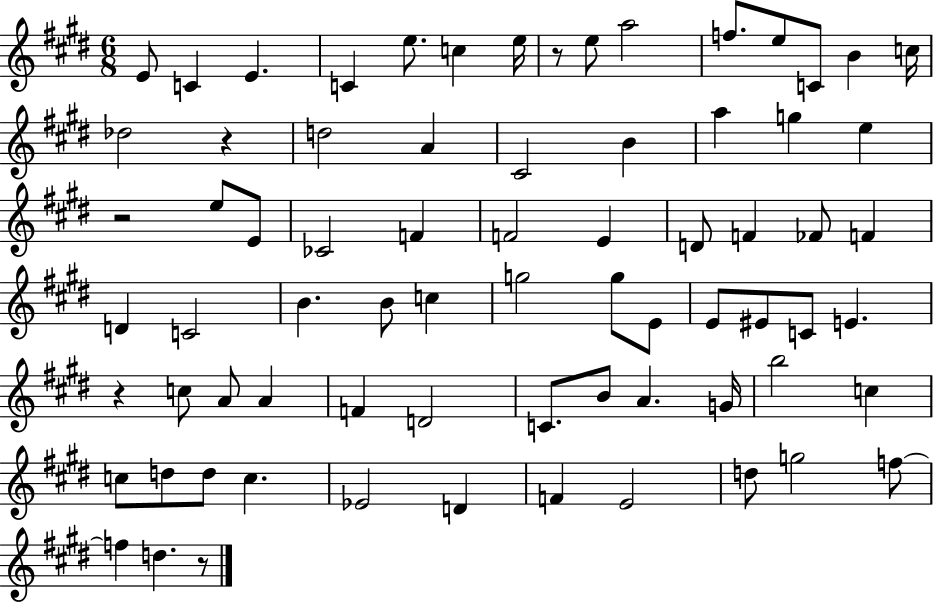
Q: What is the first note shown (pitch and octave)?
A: E4